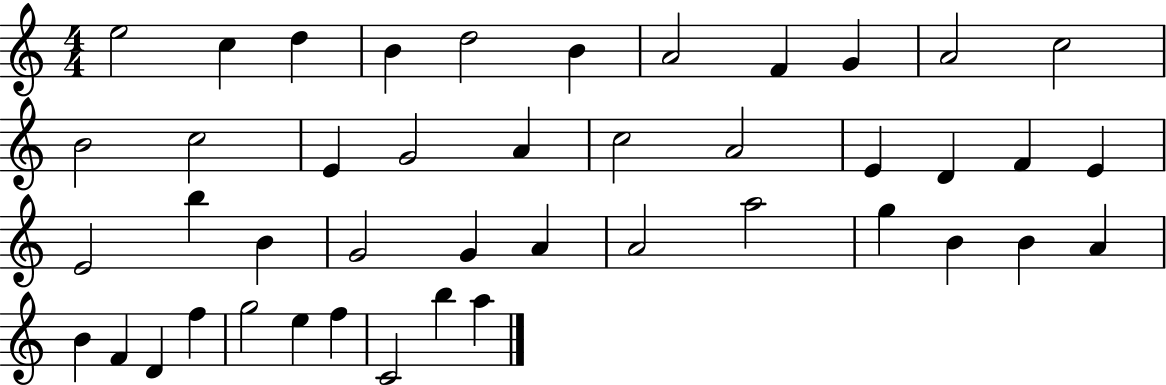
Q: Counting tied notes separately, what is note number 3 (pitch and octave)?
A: D5